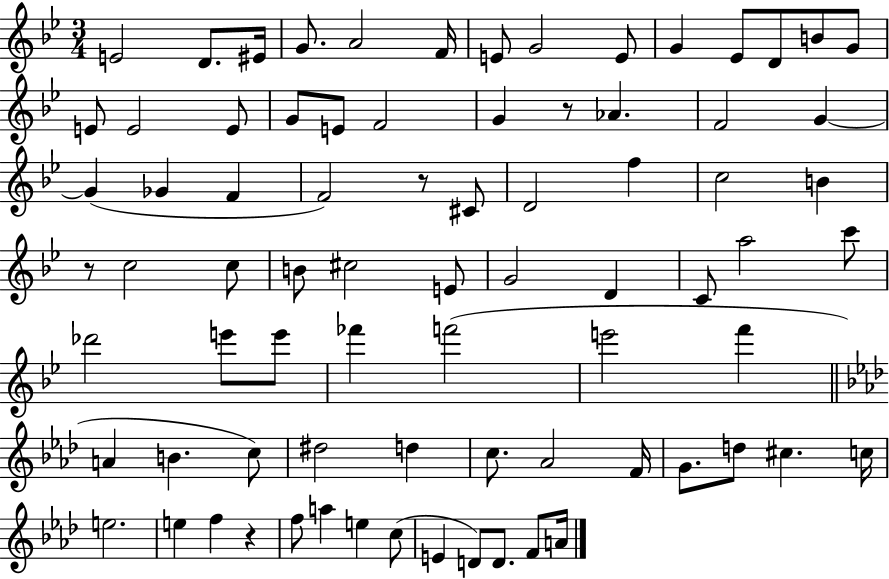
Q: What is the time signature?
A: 3/4